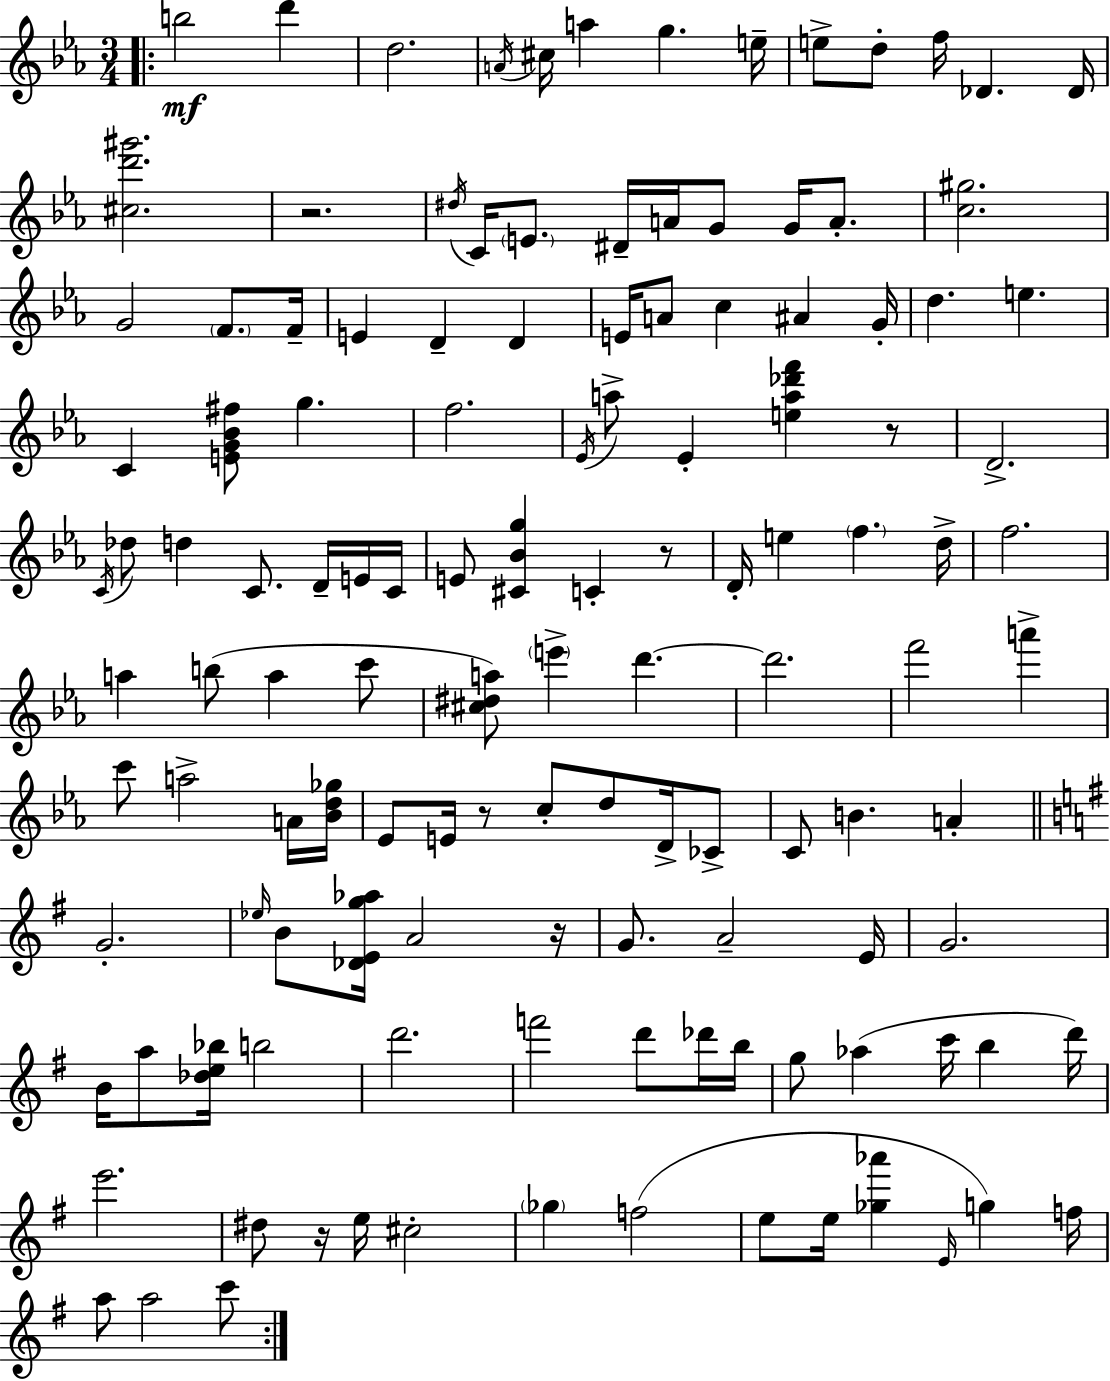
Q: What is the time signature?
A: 3/4